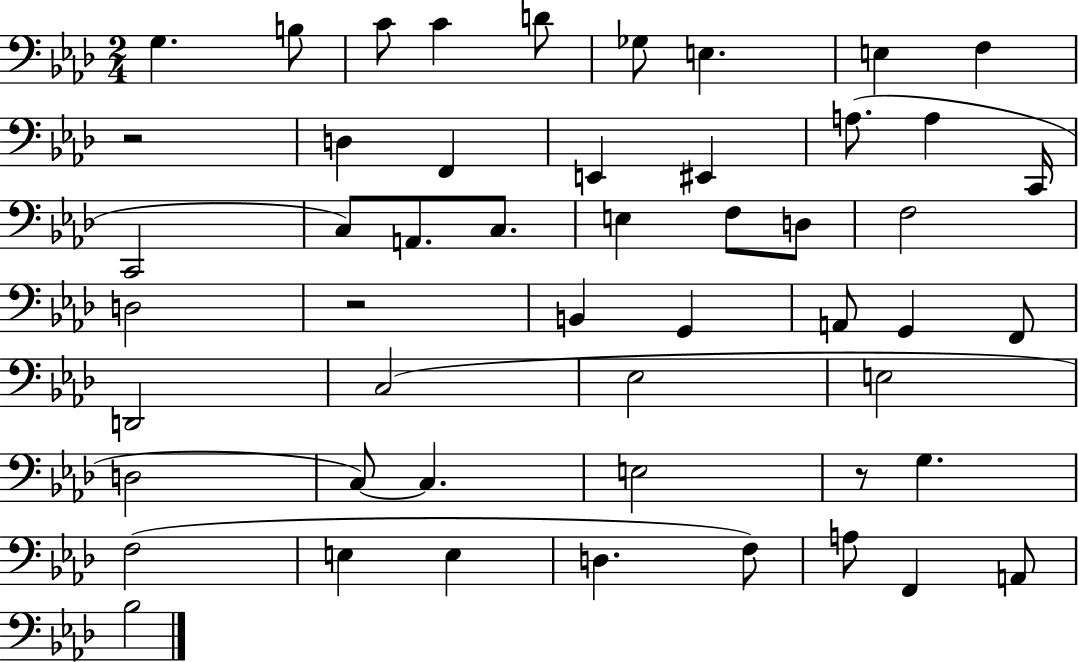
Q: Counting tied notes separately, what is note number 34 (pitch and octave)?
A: E3